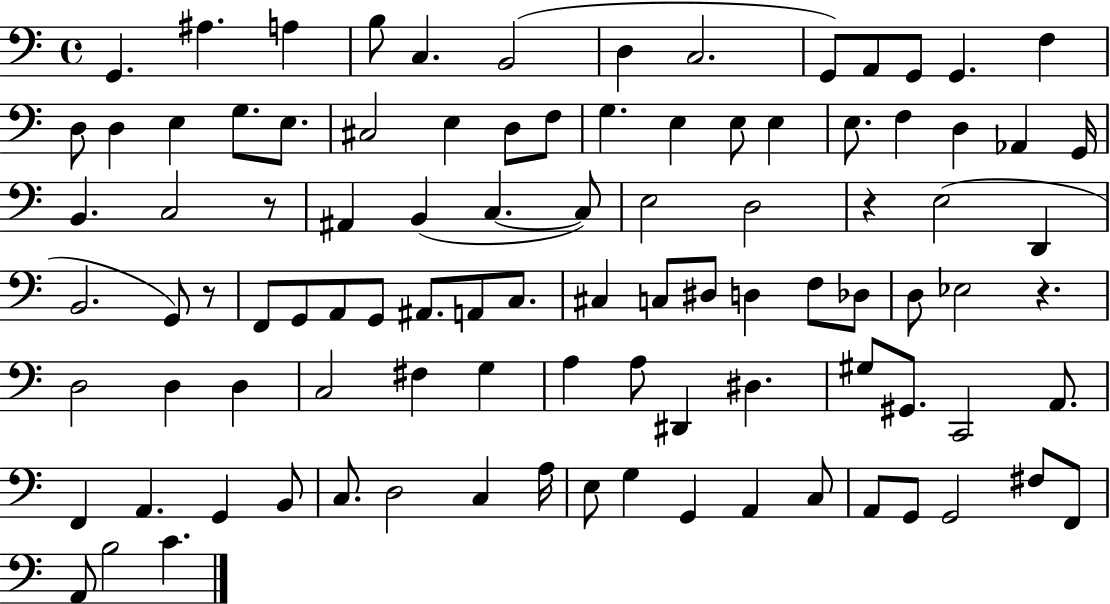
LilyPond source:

{
  \clef bass
  \time 4/4
  \defaultTimeSignature
  \key c \major
  g,4. ais4. a4 | b8 c4. b,2( | d4 c2. | g,8) a,8 g,8 g,4. f4 | \break d8 d4 e4 g8. e8. | cis2 e4 d8 f8 | g4. e4 e8 e4 | e8. f4 d4 aes,4 g,16 | \break b,4. c2 r8 | ais,4 b,4( c4.~ c8) | e2 d2 | r4 e2( d,4 | \break b,2. g,8) r8 | f,8 g,8 a,8 g,8 ais,8. a,8 c8. | cis4 c8 dis8 d4 f8 des8 | d8 ees2 r4. | \break d2 d4 d4 | c2 fis4 g4 | a4 a8 dis,4 dis4. | gis8 gis,8. c,2 a,8. | \break f,4 a,4. g,4 b,8 | c8. d2 c4 a16 | e8 g4 g,4 a,4 c8 | a,8 g,8 g,2 fis8 f,8 | \break a,8 b2 c'4. | \bar "|."
}